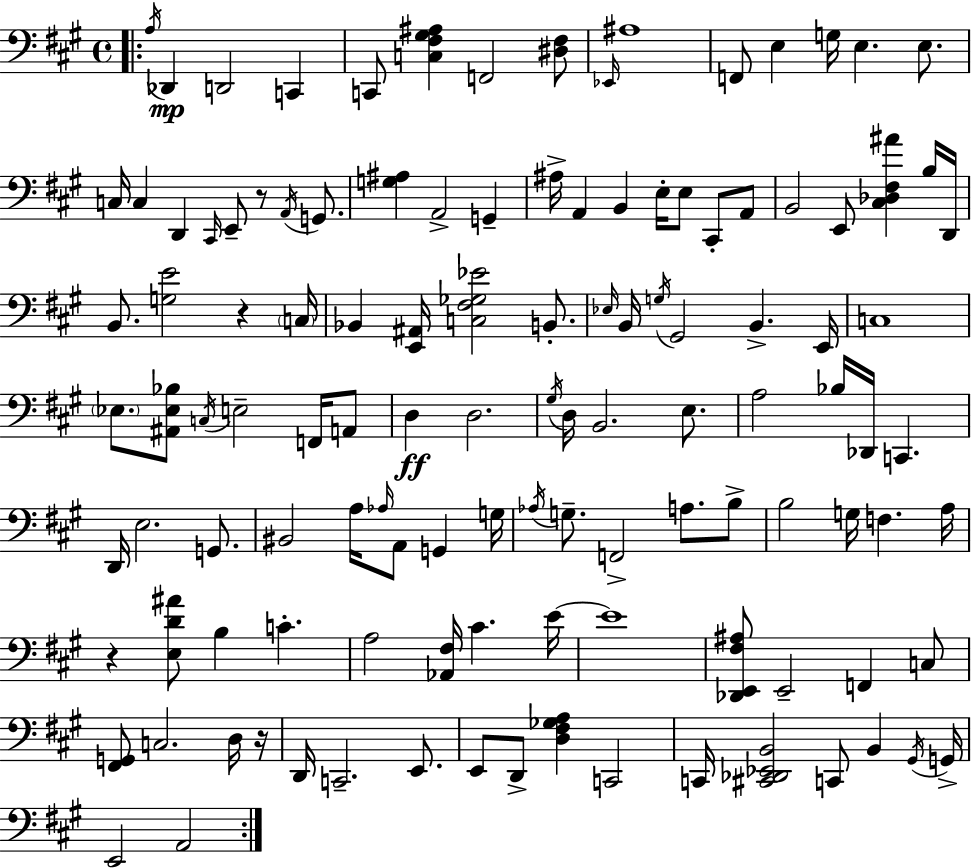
X:1
T:
M:C
L:1/8
K:A clef=bass
|: {/A,/2} !mp!_D,,2 =D,,4 =C,,2 | =C,, [=C,F,G,^A,]2 =F,,4 [^D,^F,] | {_E,,/2} ^A,8 | =F,, E,2 =G,/2 E,3 E,3/2 |
=C,/2 =C,2 D,,2 {^C,,/2} !tenuto!E,, z {/A,,/2} =G,,3/2 | [=G,^A,]2 !accent!=A,,4 !tenuto!=G,,2 | !accent!^A,/2 =A,,2 B,,2 .E,/2 E, .C,, =A,, | B,,4 E,, [C,_D,F,^A]2 B,/2 =D,,/2 |
B,,3/2 [=G,E]4 z2 =C,/2 | _B,,2 [E,,^A,,]/2 [=C,F,_G,_E]4 .=B,,3/2 | {_E,/2} B,,/2 {/=G,/2} ^G,,4 !accent!B,,3 =E,,/2 | =C,8 |
_E,3/2 [^A,,_E,_B,] {/=C,/2} !tenuto!=E,4 =F,,/2 =A,, | !ff!D,2 D,6 | {/G,/2} D,/2 B,,6 E,3/2 | A,4 _B,/2 _D,,/2 =C,,3 |
D,,/2 E,6 =G,,3/2 | ^B,,4 A,/2 {_A,/2} =A,, =G,,2 =G,/2 | {/_A,/2} !tenuto!=G,3/2 !accent!=F,,4 =A,3/2 !accent!B, | B,4 =G,/2 =F,3 A,/2 |
z2 [E,D^A] B,2 .=C3 | A,4 [_A,,F,]/2 C3 E/2- | E8 | [_D,,E,,F,^A,] !tenuto!E,,4 =F,,2 =C, |
[F,,=G,,] =C,6 D,/2 z/2 | D,,/2 !tenuto!=C,,6 E,,3/2 | E,, !accent!D,, [D,F,_G,A,]2 =C,,4 | =C,,/2 [^C,,_D,,_E,,B,,]4 =C,, B,,2 {/G,,/2} !accent!=G,,/2 |
E,,4 A,,4 :|